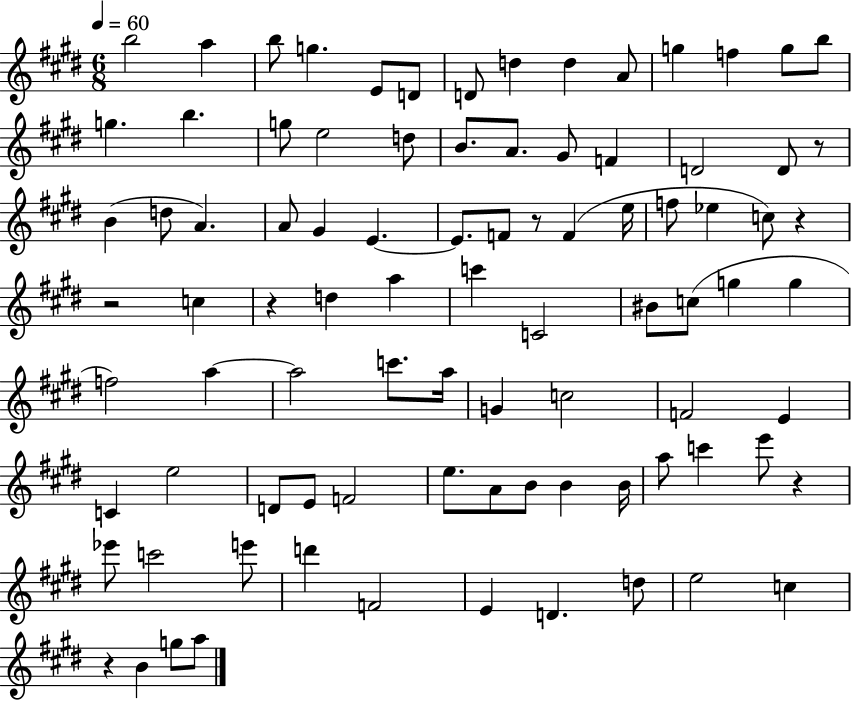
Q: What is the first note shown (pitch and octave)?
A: B5